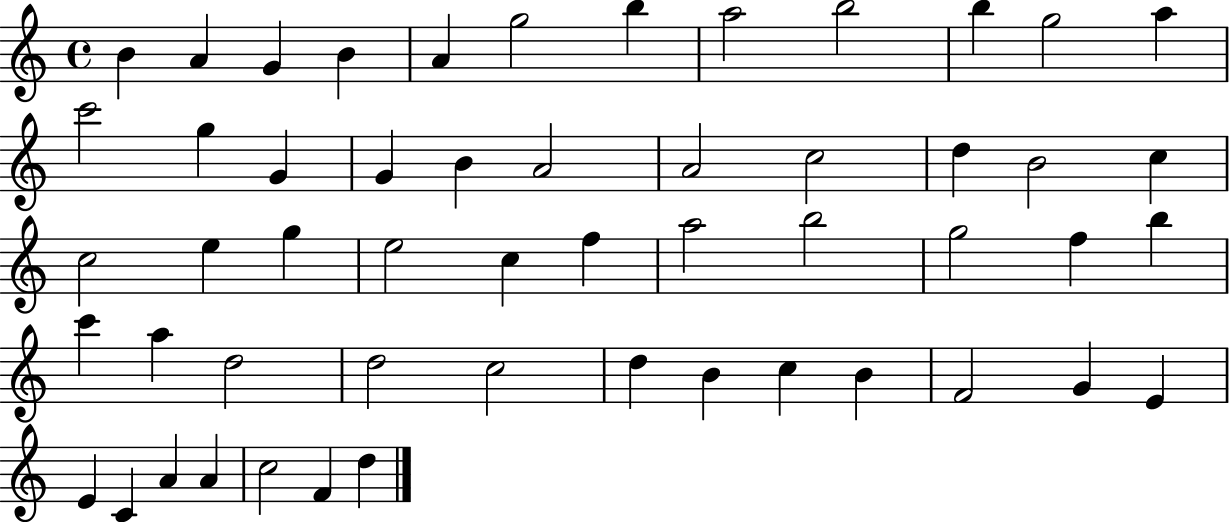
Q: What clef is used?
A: treble